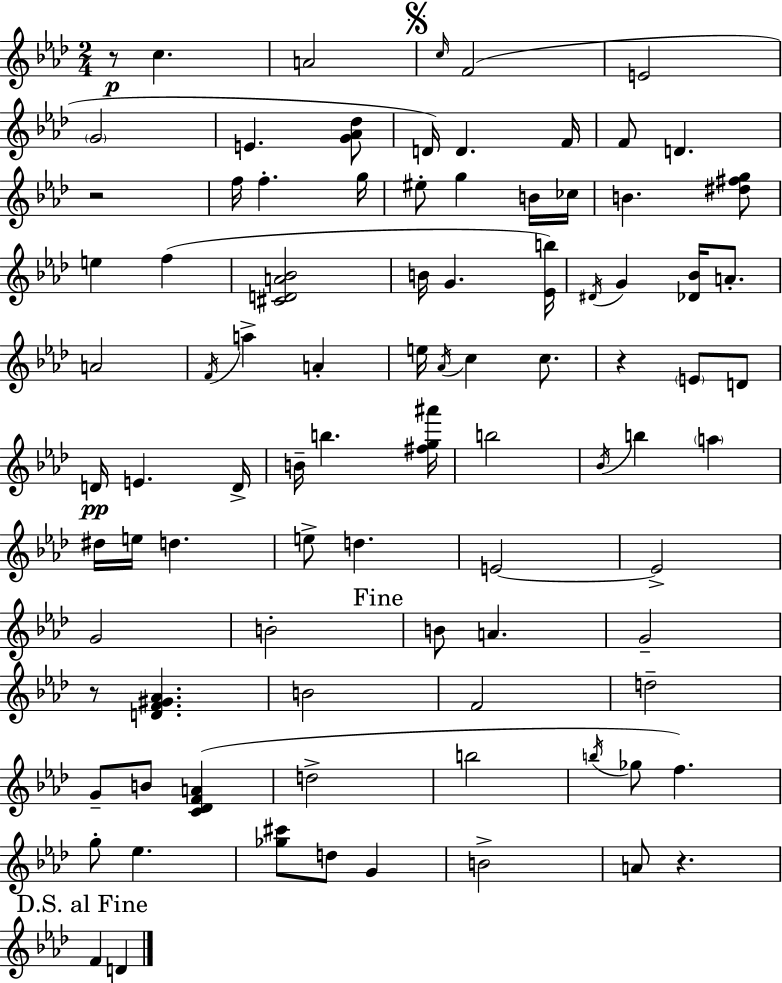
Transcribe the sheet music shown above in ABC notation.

X:1
T:
M:2/4
L:1/8
K:Ab
!p!z c3 | =A4 !segno!| {c/2} (F4 | =E4 |
G4 | =E3 [GAd] | =D/2) =D3 F/2 | F =D3 |
z4 | f/2 .f3 g/2 | .^e g2 =B/2 _c/2 | =B3 [^d^fg] |
=e2 (f2 | [^C=D=AB]4 | =B/2 G3 [E=b]/2) | {/^D/2} G2 [_DB]/2 .=A3/2 |
=A4 | {/F/2} !accent!=a2 .=A2 | =e/2 {/A/2} c2 c3/2 | z2 =E =D |
!pp!=D/2 =E3 !accent!=D/2 | !tenuto!=B/2 =b3 [^fg^a']/2 | =b4 | {/B/2} =b2 =a2 |
^d/2 =e/2 =d3 | !accent!=e =d3 | =E4- | !accent!=E4 |
G4 | .=B4 "^Fine"| =B =A3 | !tenuto!G4 |
z [=DF^GA]3 | =B4 | F4 | !tenuto!=d4 |
!tenuto!G =B ([CDF=A]2 | !accent!=d4 | =b4 | {/=b/2} _g f3) |
.g e3 | [_g^c'] =d =G2 | !accent!=B4 | =A z3 |
F2 =D2 "^D.S. al Fine"|]